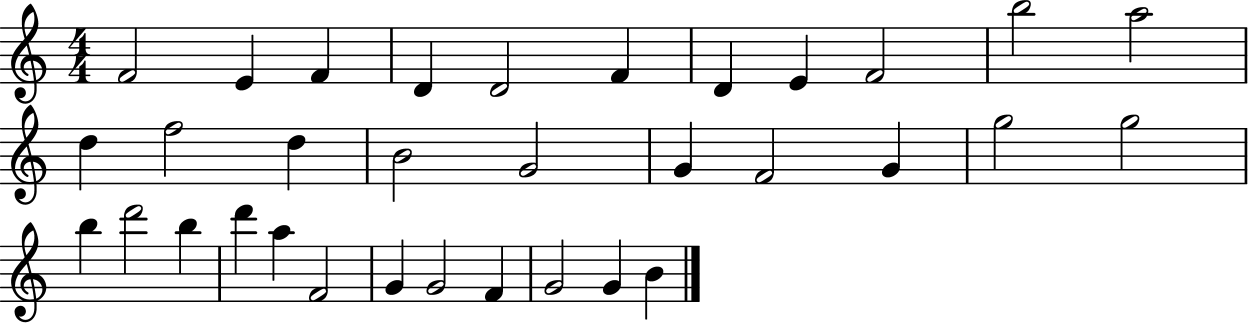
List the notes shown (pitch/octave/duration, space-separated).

F4/h E4/q F4/q D4/q D4/h F4/q D4/q E4/q F4/h B5/h A5/h D5/q F5/h D5/q B4/h G4/h G4/q F4/h G4/q G5/h G5/h B5/q D6/h B5/q D6/q A5/q F4/h G4/q G4/h F4/q G4/h G4/q B4/q